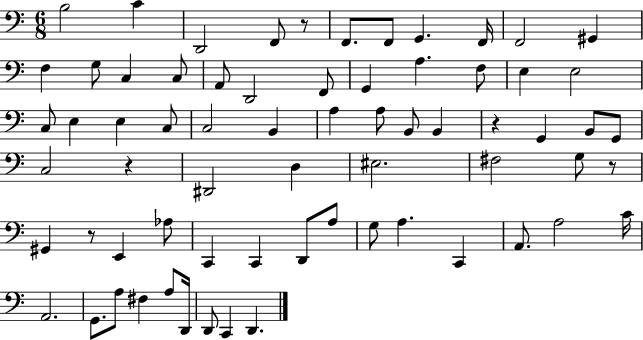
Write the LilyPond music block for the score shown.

{
  \clef bass
  \numericTimeSignature
  \time 6/8
  \key c \major
  b2 c'4 | d,2 f,8 r8 | f,8. f,8 g,4. f,16 | f,2 gis,4 | \break f4 g8 c4 c8 | a,8 d,2 f,8 | g,4 a4. f8 | e4 e2 | \break c8 e4 e4 c8 | c2 b,4 | a4 a8 b,8 b,4 | r4 g,4 b,8 g,8 | \break c2 r4 | dis,2 d4 | eis2. | fis2 g8 r8 | \break gis,4 r8 e,4 aes8 | c,4 c,4 d,8 a8 | g8 a4. c,4 | a,8. a2 c'16 | \break a,2. | g,8. a8 fis4 a8 d,16 | d,8 c,4 d,4. | \bar "|."
}